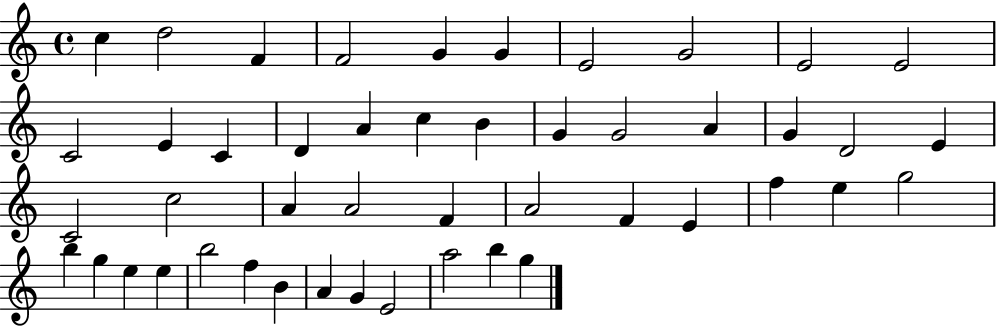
X:1
T:
M:C
L:1/8
K:C
c2 d4 F2 | F4 G2 G2 | E4 G4 | E4 E4 |
C4 E2 C2 | D2 A2 c2 B2 | G2 G4 A2 | G2 D4 E2 |
C4 c4 | A2 A4 F2 | A4 F2 E2 | f2 e2 g4 |
b2 g2 e2 e2 | b4 f2 B2 | A2 G2 E4 | a4 b2 g2 |]